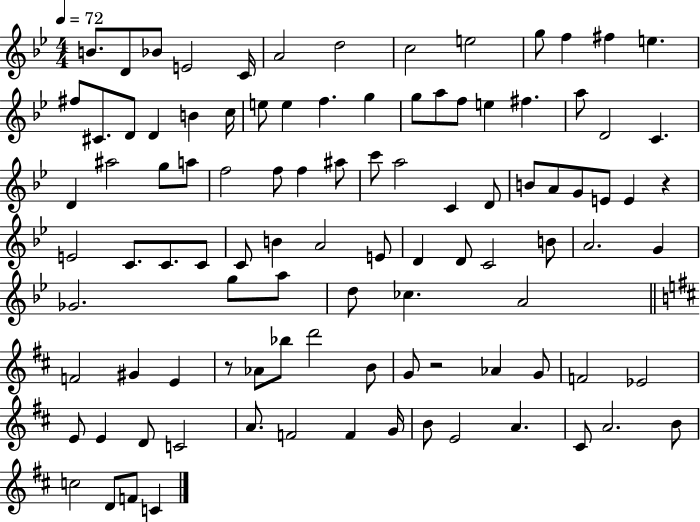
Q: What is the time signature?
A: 4/4